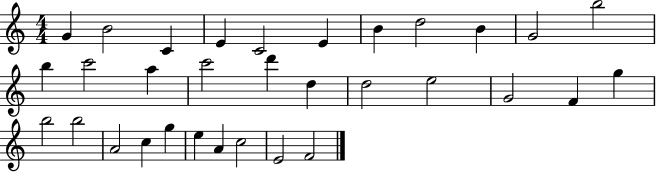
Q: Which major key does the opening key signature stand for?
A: C major